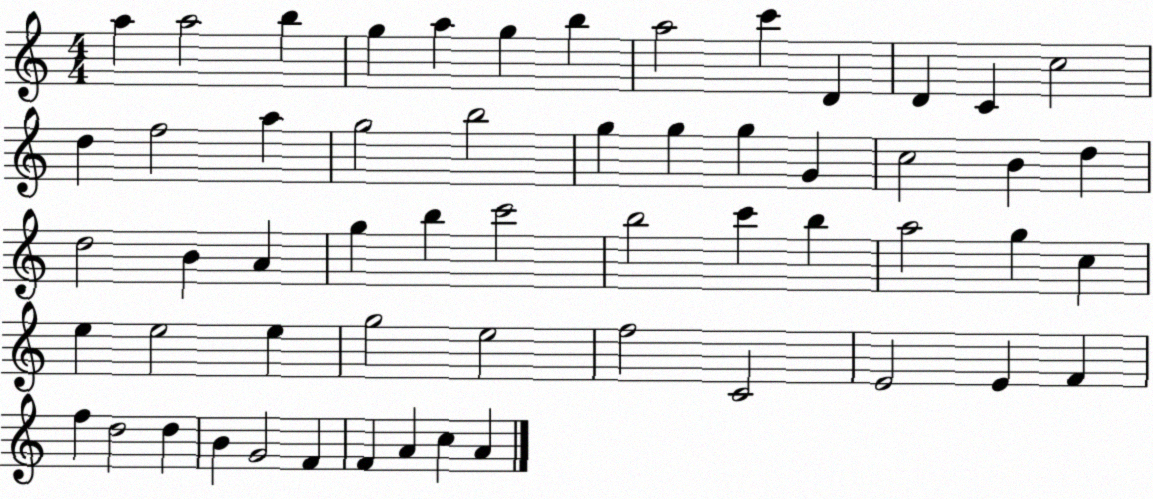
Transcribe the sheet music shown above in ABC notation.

X:1
T:
M:4/4
L:1/8
K:C
a2 a4 b2 | g2 a2 g2 b2 | a4 c'2 D2 | D2 C2 c4 |
d2 f4 a2 | g4 b4 | g2 g2 g2 G2 | c4 B2 d2 |
d4 B2 A2 | g2 b2 c'4 | b4 c'2 b2 | a4 g2 c2 |
e2 e4 e2 | g4 e4 | f4 C4 | E4 E2 F2 |
f2 d4 d2 | B2 G4 F2 | F2 A2 c2 A2 |]